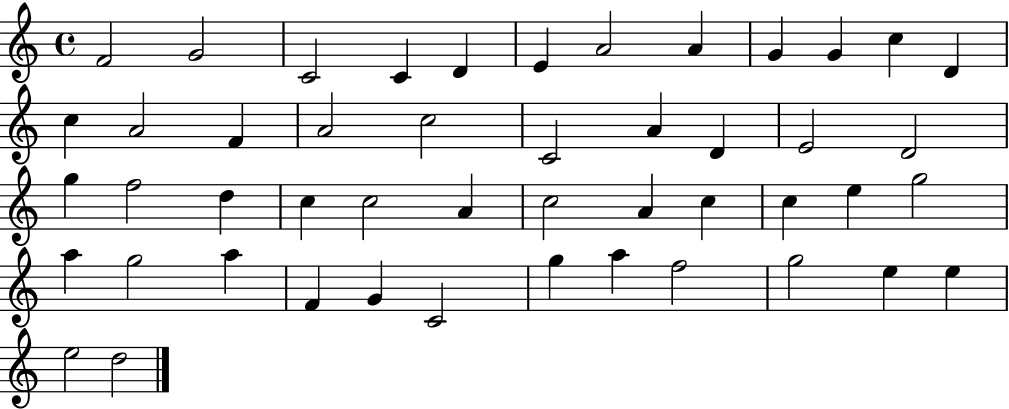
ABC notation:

X:1
T:
M:C
L:1/8
K:C
F4 G4 | C4 C2 D2 | E2 A4 A2 | G2 G2 c2 D2 |
c2 A4 F2 | A4 c4 | C4 A2 D2 | E4 D4 |
g2 f4 d2 | c2 c4 A2 | c4 A2 c2 | c2 e2 g4 |
a2 g4 a2 | F2 G2 C4 | g2 a2 f4 | g4 e2 e2 |
e4 d4 |]